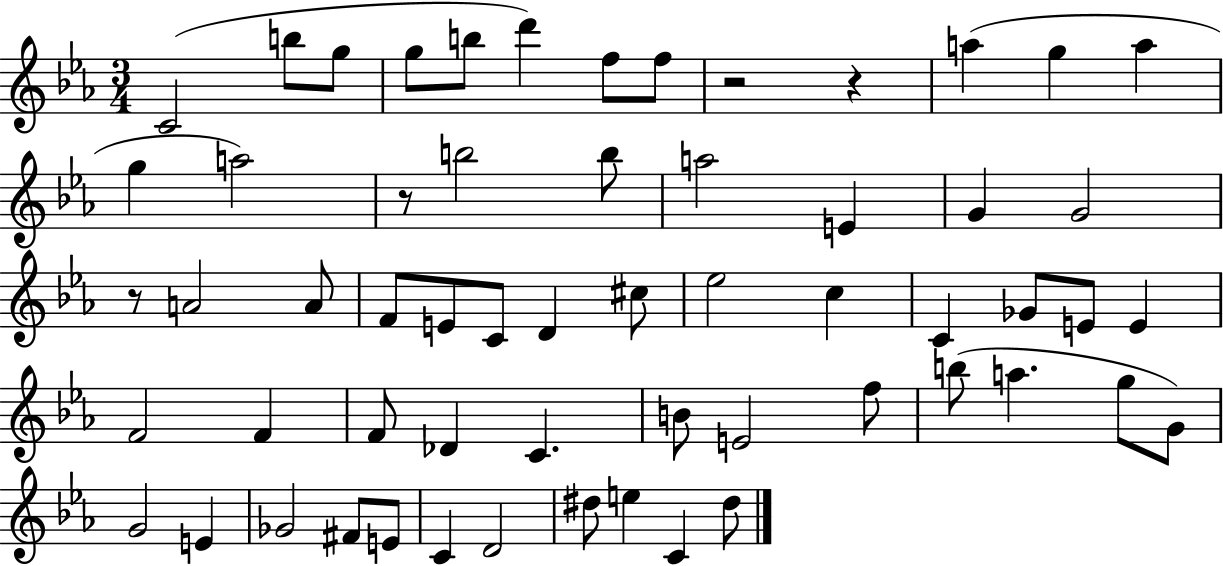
C4/h B5/e G5/e G5/e B5/e D6/q F5/e F5/e R/h R/q A5/q G5/q A5/q G5/q A5/h R/e B5/h B5/e A5/h E4/q G4/q G4/h R/e A4/h A4/e F4/e E4/e C4/e D4/q C#5/e Eb5/h C5/q C4/q Gb4/e E4/e E4/q F4/h F4/q F4/e Db4/q C4/q. B4/e E4/h F5/e B5/e A5/q. G5/e G4/e G4/h E4/q Gb4/h F#4/e E4/e C4/q D4/h D#5/e E5/q C4/q D#5/e